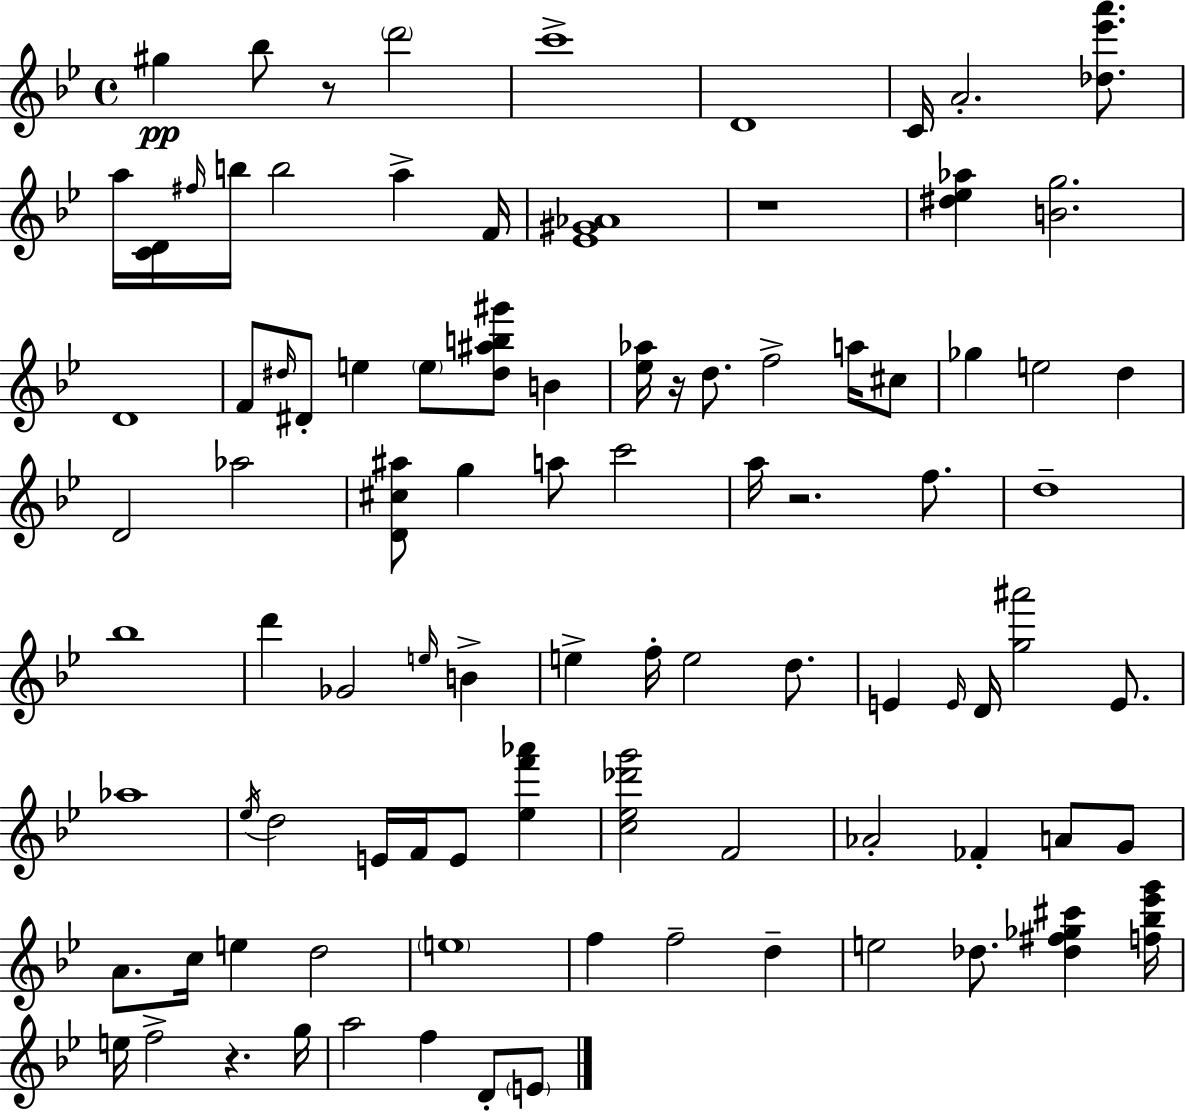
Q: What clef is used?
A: treble